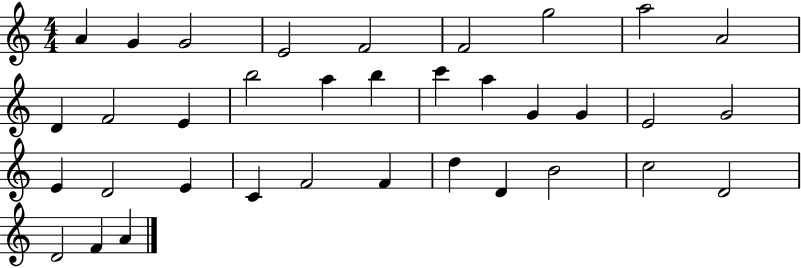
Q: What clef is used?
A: treble